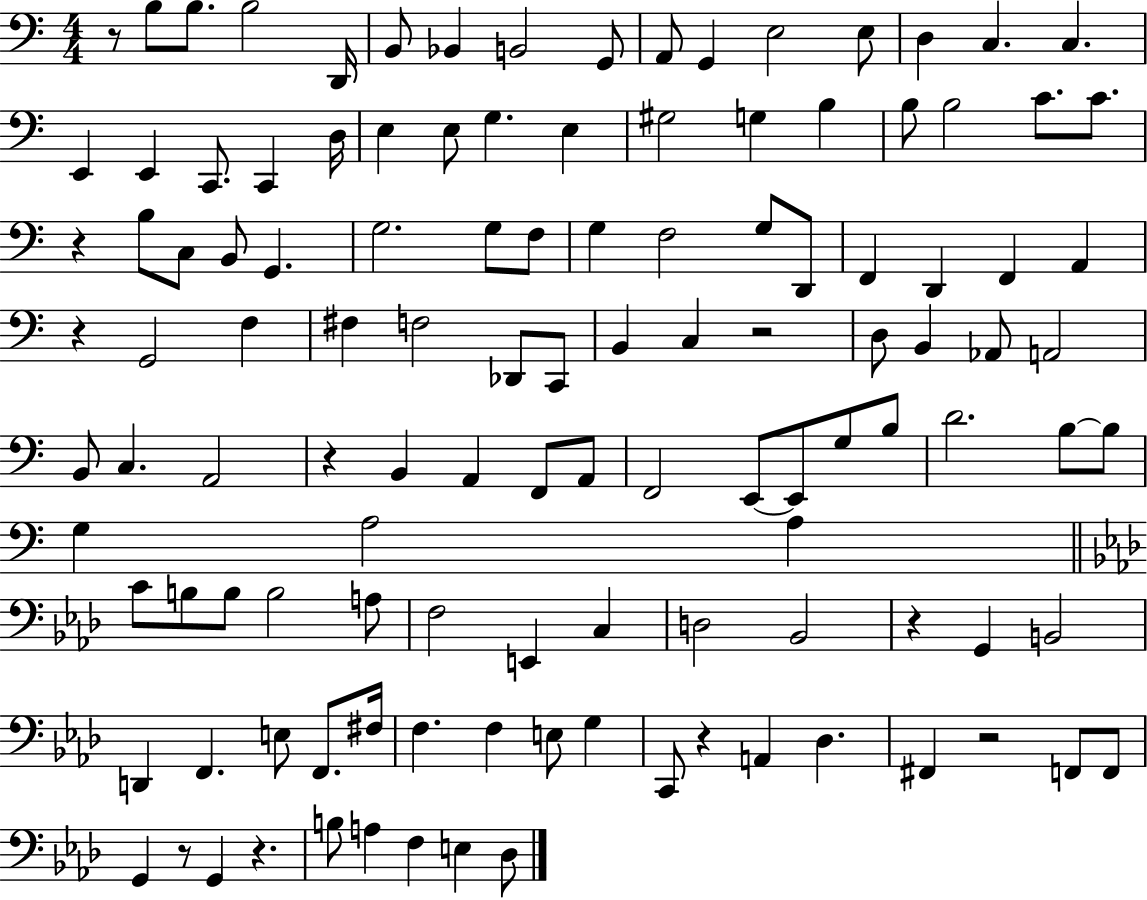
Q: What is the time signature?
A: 4/4